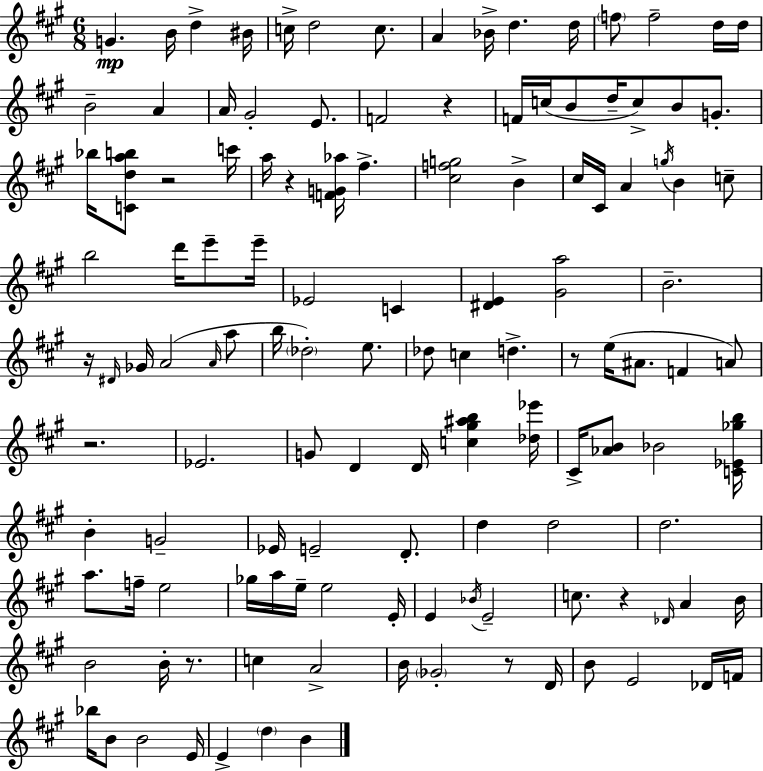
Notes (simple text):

G4/q. B4/s D5/q B#4/s C5/s D5/h C5/e. A4/q Bb4/s D5/q. D5/s F5/e F5/h D5/s D5/s B4/h A4/q A4/s G#4/h E4/e. F4/h R/q F4/s C5/s B4/e D5/s C5/e B4/e G4/e. Bb5/s [C4,D5,A5,B5]/e R/h C6/s A5/s R/q [F4,G4,Ab5]/s F#5/q. [C#5,F5,G5]/h B4/q C#5/s C#4/s A4/q {G5/s} B4/q C5/e B5/h D6/s E6/e E6/s Eb4/h C4/q [D#4,E4]/q [G#4,A5]/h B4/h. R/s {D#4/s} Gb4/s A4/h {A4/s} A5/e B5/s Db5/h E5/e. Db5/e C5/q D5/q. R/e E5/s A#4/e. F4/q A4/e R/h. Eb4/h. G4/e D4/q D4/s [C5,G#5,A#5,B5]/q [Db5,Eb6]/s C#4/s [Ab4,B4]/e Bb4/h [C4,Eb4,Gb5,B5]/s B4/q G4/h Eb4/s E4/h D4/e. D5/q D5/h D5/h. A5/e. F5/s E5/h Gb5/s A5/s E5/s E5/h E4/s E4/q {Bb4/s} E4/h C5/e. R/q {Db4/s} A4/q B4/s B4/h B4/s R/e. C5/q A4/h B4/s Gb4/h R/e D4/s B4/e E4/h Db4/s F4/s Bb5/s B4/e B4/h E4/s E4/q D5/q B4/q